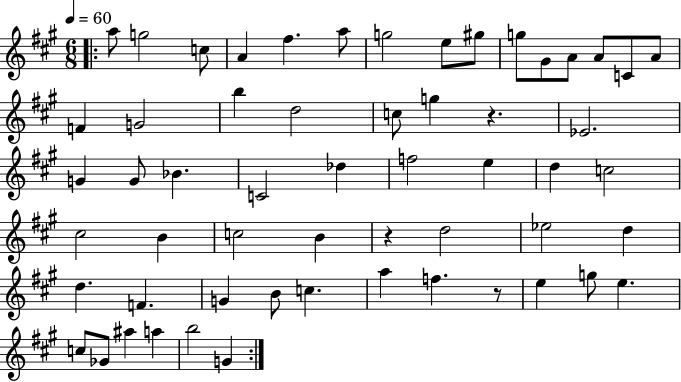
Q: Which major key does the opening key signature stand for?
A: A major